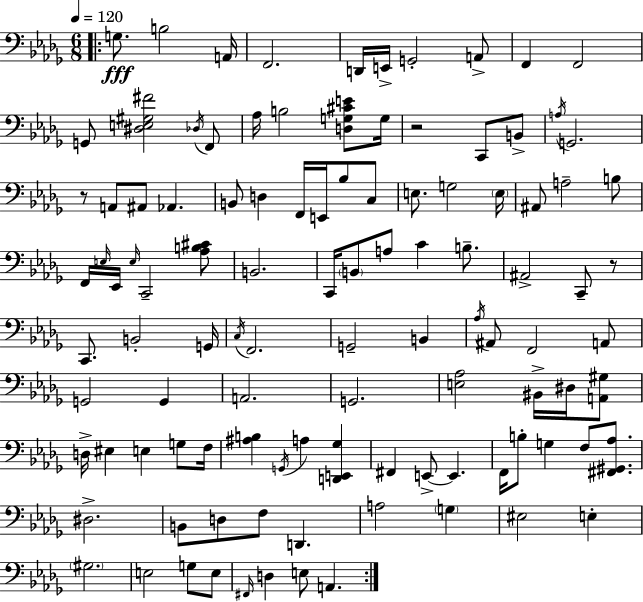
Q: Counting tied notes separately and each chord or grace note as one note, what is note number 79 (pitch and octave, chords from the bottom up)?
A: [D2,E2,Gb3]